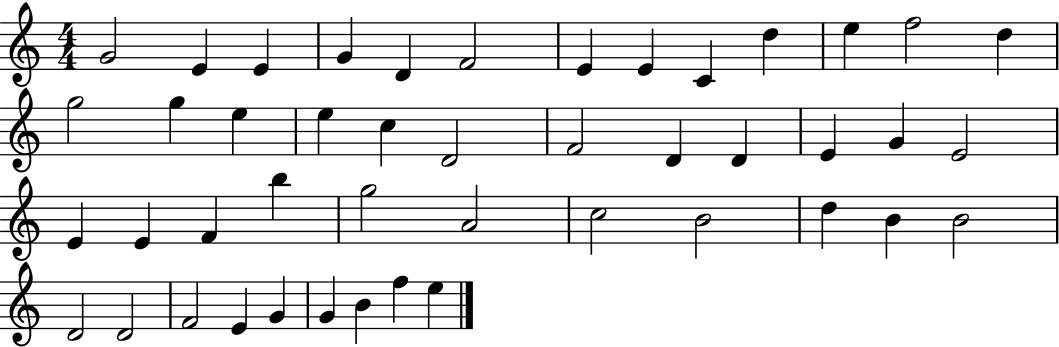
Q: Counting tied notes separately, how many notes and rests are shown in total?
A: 45